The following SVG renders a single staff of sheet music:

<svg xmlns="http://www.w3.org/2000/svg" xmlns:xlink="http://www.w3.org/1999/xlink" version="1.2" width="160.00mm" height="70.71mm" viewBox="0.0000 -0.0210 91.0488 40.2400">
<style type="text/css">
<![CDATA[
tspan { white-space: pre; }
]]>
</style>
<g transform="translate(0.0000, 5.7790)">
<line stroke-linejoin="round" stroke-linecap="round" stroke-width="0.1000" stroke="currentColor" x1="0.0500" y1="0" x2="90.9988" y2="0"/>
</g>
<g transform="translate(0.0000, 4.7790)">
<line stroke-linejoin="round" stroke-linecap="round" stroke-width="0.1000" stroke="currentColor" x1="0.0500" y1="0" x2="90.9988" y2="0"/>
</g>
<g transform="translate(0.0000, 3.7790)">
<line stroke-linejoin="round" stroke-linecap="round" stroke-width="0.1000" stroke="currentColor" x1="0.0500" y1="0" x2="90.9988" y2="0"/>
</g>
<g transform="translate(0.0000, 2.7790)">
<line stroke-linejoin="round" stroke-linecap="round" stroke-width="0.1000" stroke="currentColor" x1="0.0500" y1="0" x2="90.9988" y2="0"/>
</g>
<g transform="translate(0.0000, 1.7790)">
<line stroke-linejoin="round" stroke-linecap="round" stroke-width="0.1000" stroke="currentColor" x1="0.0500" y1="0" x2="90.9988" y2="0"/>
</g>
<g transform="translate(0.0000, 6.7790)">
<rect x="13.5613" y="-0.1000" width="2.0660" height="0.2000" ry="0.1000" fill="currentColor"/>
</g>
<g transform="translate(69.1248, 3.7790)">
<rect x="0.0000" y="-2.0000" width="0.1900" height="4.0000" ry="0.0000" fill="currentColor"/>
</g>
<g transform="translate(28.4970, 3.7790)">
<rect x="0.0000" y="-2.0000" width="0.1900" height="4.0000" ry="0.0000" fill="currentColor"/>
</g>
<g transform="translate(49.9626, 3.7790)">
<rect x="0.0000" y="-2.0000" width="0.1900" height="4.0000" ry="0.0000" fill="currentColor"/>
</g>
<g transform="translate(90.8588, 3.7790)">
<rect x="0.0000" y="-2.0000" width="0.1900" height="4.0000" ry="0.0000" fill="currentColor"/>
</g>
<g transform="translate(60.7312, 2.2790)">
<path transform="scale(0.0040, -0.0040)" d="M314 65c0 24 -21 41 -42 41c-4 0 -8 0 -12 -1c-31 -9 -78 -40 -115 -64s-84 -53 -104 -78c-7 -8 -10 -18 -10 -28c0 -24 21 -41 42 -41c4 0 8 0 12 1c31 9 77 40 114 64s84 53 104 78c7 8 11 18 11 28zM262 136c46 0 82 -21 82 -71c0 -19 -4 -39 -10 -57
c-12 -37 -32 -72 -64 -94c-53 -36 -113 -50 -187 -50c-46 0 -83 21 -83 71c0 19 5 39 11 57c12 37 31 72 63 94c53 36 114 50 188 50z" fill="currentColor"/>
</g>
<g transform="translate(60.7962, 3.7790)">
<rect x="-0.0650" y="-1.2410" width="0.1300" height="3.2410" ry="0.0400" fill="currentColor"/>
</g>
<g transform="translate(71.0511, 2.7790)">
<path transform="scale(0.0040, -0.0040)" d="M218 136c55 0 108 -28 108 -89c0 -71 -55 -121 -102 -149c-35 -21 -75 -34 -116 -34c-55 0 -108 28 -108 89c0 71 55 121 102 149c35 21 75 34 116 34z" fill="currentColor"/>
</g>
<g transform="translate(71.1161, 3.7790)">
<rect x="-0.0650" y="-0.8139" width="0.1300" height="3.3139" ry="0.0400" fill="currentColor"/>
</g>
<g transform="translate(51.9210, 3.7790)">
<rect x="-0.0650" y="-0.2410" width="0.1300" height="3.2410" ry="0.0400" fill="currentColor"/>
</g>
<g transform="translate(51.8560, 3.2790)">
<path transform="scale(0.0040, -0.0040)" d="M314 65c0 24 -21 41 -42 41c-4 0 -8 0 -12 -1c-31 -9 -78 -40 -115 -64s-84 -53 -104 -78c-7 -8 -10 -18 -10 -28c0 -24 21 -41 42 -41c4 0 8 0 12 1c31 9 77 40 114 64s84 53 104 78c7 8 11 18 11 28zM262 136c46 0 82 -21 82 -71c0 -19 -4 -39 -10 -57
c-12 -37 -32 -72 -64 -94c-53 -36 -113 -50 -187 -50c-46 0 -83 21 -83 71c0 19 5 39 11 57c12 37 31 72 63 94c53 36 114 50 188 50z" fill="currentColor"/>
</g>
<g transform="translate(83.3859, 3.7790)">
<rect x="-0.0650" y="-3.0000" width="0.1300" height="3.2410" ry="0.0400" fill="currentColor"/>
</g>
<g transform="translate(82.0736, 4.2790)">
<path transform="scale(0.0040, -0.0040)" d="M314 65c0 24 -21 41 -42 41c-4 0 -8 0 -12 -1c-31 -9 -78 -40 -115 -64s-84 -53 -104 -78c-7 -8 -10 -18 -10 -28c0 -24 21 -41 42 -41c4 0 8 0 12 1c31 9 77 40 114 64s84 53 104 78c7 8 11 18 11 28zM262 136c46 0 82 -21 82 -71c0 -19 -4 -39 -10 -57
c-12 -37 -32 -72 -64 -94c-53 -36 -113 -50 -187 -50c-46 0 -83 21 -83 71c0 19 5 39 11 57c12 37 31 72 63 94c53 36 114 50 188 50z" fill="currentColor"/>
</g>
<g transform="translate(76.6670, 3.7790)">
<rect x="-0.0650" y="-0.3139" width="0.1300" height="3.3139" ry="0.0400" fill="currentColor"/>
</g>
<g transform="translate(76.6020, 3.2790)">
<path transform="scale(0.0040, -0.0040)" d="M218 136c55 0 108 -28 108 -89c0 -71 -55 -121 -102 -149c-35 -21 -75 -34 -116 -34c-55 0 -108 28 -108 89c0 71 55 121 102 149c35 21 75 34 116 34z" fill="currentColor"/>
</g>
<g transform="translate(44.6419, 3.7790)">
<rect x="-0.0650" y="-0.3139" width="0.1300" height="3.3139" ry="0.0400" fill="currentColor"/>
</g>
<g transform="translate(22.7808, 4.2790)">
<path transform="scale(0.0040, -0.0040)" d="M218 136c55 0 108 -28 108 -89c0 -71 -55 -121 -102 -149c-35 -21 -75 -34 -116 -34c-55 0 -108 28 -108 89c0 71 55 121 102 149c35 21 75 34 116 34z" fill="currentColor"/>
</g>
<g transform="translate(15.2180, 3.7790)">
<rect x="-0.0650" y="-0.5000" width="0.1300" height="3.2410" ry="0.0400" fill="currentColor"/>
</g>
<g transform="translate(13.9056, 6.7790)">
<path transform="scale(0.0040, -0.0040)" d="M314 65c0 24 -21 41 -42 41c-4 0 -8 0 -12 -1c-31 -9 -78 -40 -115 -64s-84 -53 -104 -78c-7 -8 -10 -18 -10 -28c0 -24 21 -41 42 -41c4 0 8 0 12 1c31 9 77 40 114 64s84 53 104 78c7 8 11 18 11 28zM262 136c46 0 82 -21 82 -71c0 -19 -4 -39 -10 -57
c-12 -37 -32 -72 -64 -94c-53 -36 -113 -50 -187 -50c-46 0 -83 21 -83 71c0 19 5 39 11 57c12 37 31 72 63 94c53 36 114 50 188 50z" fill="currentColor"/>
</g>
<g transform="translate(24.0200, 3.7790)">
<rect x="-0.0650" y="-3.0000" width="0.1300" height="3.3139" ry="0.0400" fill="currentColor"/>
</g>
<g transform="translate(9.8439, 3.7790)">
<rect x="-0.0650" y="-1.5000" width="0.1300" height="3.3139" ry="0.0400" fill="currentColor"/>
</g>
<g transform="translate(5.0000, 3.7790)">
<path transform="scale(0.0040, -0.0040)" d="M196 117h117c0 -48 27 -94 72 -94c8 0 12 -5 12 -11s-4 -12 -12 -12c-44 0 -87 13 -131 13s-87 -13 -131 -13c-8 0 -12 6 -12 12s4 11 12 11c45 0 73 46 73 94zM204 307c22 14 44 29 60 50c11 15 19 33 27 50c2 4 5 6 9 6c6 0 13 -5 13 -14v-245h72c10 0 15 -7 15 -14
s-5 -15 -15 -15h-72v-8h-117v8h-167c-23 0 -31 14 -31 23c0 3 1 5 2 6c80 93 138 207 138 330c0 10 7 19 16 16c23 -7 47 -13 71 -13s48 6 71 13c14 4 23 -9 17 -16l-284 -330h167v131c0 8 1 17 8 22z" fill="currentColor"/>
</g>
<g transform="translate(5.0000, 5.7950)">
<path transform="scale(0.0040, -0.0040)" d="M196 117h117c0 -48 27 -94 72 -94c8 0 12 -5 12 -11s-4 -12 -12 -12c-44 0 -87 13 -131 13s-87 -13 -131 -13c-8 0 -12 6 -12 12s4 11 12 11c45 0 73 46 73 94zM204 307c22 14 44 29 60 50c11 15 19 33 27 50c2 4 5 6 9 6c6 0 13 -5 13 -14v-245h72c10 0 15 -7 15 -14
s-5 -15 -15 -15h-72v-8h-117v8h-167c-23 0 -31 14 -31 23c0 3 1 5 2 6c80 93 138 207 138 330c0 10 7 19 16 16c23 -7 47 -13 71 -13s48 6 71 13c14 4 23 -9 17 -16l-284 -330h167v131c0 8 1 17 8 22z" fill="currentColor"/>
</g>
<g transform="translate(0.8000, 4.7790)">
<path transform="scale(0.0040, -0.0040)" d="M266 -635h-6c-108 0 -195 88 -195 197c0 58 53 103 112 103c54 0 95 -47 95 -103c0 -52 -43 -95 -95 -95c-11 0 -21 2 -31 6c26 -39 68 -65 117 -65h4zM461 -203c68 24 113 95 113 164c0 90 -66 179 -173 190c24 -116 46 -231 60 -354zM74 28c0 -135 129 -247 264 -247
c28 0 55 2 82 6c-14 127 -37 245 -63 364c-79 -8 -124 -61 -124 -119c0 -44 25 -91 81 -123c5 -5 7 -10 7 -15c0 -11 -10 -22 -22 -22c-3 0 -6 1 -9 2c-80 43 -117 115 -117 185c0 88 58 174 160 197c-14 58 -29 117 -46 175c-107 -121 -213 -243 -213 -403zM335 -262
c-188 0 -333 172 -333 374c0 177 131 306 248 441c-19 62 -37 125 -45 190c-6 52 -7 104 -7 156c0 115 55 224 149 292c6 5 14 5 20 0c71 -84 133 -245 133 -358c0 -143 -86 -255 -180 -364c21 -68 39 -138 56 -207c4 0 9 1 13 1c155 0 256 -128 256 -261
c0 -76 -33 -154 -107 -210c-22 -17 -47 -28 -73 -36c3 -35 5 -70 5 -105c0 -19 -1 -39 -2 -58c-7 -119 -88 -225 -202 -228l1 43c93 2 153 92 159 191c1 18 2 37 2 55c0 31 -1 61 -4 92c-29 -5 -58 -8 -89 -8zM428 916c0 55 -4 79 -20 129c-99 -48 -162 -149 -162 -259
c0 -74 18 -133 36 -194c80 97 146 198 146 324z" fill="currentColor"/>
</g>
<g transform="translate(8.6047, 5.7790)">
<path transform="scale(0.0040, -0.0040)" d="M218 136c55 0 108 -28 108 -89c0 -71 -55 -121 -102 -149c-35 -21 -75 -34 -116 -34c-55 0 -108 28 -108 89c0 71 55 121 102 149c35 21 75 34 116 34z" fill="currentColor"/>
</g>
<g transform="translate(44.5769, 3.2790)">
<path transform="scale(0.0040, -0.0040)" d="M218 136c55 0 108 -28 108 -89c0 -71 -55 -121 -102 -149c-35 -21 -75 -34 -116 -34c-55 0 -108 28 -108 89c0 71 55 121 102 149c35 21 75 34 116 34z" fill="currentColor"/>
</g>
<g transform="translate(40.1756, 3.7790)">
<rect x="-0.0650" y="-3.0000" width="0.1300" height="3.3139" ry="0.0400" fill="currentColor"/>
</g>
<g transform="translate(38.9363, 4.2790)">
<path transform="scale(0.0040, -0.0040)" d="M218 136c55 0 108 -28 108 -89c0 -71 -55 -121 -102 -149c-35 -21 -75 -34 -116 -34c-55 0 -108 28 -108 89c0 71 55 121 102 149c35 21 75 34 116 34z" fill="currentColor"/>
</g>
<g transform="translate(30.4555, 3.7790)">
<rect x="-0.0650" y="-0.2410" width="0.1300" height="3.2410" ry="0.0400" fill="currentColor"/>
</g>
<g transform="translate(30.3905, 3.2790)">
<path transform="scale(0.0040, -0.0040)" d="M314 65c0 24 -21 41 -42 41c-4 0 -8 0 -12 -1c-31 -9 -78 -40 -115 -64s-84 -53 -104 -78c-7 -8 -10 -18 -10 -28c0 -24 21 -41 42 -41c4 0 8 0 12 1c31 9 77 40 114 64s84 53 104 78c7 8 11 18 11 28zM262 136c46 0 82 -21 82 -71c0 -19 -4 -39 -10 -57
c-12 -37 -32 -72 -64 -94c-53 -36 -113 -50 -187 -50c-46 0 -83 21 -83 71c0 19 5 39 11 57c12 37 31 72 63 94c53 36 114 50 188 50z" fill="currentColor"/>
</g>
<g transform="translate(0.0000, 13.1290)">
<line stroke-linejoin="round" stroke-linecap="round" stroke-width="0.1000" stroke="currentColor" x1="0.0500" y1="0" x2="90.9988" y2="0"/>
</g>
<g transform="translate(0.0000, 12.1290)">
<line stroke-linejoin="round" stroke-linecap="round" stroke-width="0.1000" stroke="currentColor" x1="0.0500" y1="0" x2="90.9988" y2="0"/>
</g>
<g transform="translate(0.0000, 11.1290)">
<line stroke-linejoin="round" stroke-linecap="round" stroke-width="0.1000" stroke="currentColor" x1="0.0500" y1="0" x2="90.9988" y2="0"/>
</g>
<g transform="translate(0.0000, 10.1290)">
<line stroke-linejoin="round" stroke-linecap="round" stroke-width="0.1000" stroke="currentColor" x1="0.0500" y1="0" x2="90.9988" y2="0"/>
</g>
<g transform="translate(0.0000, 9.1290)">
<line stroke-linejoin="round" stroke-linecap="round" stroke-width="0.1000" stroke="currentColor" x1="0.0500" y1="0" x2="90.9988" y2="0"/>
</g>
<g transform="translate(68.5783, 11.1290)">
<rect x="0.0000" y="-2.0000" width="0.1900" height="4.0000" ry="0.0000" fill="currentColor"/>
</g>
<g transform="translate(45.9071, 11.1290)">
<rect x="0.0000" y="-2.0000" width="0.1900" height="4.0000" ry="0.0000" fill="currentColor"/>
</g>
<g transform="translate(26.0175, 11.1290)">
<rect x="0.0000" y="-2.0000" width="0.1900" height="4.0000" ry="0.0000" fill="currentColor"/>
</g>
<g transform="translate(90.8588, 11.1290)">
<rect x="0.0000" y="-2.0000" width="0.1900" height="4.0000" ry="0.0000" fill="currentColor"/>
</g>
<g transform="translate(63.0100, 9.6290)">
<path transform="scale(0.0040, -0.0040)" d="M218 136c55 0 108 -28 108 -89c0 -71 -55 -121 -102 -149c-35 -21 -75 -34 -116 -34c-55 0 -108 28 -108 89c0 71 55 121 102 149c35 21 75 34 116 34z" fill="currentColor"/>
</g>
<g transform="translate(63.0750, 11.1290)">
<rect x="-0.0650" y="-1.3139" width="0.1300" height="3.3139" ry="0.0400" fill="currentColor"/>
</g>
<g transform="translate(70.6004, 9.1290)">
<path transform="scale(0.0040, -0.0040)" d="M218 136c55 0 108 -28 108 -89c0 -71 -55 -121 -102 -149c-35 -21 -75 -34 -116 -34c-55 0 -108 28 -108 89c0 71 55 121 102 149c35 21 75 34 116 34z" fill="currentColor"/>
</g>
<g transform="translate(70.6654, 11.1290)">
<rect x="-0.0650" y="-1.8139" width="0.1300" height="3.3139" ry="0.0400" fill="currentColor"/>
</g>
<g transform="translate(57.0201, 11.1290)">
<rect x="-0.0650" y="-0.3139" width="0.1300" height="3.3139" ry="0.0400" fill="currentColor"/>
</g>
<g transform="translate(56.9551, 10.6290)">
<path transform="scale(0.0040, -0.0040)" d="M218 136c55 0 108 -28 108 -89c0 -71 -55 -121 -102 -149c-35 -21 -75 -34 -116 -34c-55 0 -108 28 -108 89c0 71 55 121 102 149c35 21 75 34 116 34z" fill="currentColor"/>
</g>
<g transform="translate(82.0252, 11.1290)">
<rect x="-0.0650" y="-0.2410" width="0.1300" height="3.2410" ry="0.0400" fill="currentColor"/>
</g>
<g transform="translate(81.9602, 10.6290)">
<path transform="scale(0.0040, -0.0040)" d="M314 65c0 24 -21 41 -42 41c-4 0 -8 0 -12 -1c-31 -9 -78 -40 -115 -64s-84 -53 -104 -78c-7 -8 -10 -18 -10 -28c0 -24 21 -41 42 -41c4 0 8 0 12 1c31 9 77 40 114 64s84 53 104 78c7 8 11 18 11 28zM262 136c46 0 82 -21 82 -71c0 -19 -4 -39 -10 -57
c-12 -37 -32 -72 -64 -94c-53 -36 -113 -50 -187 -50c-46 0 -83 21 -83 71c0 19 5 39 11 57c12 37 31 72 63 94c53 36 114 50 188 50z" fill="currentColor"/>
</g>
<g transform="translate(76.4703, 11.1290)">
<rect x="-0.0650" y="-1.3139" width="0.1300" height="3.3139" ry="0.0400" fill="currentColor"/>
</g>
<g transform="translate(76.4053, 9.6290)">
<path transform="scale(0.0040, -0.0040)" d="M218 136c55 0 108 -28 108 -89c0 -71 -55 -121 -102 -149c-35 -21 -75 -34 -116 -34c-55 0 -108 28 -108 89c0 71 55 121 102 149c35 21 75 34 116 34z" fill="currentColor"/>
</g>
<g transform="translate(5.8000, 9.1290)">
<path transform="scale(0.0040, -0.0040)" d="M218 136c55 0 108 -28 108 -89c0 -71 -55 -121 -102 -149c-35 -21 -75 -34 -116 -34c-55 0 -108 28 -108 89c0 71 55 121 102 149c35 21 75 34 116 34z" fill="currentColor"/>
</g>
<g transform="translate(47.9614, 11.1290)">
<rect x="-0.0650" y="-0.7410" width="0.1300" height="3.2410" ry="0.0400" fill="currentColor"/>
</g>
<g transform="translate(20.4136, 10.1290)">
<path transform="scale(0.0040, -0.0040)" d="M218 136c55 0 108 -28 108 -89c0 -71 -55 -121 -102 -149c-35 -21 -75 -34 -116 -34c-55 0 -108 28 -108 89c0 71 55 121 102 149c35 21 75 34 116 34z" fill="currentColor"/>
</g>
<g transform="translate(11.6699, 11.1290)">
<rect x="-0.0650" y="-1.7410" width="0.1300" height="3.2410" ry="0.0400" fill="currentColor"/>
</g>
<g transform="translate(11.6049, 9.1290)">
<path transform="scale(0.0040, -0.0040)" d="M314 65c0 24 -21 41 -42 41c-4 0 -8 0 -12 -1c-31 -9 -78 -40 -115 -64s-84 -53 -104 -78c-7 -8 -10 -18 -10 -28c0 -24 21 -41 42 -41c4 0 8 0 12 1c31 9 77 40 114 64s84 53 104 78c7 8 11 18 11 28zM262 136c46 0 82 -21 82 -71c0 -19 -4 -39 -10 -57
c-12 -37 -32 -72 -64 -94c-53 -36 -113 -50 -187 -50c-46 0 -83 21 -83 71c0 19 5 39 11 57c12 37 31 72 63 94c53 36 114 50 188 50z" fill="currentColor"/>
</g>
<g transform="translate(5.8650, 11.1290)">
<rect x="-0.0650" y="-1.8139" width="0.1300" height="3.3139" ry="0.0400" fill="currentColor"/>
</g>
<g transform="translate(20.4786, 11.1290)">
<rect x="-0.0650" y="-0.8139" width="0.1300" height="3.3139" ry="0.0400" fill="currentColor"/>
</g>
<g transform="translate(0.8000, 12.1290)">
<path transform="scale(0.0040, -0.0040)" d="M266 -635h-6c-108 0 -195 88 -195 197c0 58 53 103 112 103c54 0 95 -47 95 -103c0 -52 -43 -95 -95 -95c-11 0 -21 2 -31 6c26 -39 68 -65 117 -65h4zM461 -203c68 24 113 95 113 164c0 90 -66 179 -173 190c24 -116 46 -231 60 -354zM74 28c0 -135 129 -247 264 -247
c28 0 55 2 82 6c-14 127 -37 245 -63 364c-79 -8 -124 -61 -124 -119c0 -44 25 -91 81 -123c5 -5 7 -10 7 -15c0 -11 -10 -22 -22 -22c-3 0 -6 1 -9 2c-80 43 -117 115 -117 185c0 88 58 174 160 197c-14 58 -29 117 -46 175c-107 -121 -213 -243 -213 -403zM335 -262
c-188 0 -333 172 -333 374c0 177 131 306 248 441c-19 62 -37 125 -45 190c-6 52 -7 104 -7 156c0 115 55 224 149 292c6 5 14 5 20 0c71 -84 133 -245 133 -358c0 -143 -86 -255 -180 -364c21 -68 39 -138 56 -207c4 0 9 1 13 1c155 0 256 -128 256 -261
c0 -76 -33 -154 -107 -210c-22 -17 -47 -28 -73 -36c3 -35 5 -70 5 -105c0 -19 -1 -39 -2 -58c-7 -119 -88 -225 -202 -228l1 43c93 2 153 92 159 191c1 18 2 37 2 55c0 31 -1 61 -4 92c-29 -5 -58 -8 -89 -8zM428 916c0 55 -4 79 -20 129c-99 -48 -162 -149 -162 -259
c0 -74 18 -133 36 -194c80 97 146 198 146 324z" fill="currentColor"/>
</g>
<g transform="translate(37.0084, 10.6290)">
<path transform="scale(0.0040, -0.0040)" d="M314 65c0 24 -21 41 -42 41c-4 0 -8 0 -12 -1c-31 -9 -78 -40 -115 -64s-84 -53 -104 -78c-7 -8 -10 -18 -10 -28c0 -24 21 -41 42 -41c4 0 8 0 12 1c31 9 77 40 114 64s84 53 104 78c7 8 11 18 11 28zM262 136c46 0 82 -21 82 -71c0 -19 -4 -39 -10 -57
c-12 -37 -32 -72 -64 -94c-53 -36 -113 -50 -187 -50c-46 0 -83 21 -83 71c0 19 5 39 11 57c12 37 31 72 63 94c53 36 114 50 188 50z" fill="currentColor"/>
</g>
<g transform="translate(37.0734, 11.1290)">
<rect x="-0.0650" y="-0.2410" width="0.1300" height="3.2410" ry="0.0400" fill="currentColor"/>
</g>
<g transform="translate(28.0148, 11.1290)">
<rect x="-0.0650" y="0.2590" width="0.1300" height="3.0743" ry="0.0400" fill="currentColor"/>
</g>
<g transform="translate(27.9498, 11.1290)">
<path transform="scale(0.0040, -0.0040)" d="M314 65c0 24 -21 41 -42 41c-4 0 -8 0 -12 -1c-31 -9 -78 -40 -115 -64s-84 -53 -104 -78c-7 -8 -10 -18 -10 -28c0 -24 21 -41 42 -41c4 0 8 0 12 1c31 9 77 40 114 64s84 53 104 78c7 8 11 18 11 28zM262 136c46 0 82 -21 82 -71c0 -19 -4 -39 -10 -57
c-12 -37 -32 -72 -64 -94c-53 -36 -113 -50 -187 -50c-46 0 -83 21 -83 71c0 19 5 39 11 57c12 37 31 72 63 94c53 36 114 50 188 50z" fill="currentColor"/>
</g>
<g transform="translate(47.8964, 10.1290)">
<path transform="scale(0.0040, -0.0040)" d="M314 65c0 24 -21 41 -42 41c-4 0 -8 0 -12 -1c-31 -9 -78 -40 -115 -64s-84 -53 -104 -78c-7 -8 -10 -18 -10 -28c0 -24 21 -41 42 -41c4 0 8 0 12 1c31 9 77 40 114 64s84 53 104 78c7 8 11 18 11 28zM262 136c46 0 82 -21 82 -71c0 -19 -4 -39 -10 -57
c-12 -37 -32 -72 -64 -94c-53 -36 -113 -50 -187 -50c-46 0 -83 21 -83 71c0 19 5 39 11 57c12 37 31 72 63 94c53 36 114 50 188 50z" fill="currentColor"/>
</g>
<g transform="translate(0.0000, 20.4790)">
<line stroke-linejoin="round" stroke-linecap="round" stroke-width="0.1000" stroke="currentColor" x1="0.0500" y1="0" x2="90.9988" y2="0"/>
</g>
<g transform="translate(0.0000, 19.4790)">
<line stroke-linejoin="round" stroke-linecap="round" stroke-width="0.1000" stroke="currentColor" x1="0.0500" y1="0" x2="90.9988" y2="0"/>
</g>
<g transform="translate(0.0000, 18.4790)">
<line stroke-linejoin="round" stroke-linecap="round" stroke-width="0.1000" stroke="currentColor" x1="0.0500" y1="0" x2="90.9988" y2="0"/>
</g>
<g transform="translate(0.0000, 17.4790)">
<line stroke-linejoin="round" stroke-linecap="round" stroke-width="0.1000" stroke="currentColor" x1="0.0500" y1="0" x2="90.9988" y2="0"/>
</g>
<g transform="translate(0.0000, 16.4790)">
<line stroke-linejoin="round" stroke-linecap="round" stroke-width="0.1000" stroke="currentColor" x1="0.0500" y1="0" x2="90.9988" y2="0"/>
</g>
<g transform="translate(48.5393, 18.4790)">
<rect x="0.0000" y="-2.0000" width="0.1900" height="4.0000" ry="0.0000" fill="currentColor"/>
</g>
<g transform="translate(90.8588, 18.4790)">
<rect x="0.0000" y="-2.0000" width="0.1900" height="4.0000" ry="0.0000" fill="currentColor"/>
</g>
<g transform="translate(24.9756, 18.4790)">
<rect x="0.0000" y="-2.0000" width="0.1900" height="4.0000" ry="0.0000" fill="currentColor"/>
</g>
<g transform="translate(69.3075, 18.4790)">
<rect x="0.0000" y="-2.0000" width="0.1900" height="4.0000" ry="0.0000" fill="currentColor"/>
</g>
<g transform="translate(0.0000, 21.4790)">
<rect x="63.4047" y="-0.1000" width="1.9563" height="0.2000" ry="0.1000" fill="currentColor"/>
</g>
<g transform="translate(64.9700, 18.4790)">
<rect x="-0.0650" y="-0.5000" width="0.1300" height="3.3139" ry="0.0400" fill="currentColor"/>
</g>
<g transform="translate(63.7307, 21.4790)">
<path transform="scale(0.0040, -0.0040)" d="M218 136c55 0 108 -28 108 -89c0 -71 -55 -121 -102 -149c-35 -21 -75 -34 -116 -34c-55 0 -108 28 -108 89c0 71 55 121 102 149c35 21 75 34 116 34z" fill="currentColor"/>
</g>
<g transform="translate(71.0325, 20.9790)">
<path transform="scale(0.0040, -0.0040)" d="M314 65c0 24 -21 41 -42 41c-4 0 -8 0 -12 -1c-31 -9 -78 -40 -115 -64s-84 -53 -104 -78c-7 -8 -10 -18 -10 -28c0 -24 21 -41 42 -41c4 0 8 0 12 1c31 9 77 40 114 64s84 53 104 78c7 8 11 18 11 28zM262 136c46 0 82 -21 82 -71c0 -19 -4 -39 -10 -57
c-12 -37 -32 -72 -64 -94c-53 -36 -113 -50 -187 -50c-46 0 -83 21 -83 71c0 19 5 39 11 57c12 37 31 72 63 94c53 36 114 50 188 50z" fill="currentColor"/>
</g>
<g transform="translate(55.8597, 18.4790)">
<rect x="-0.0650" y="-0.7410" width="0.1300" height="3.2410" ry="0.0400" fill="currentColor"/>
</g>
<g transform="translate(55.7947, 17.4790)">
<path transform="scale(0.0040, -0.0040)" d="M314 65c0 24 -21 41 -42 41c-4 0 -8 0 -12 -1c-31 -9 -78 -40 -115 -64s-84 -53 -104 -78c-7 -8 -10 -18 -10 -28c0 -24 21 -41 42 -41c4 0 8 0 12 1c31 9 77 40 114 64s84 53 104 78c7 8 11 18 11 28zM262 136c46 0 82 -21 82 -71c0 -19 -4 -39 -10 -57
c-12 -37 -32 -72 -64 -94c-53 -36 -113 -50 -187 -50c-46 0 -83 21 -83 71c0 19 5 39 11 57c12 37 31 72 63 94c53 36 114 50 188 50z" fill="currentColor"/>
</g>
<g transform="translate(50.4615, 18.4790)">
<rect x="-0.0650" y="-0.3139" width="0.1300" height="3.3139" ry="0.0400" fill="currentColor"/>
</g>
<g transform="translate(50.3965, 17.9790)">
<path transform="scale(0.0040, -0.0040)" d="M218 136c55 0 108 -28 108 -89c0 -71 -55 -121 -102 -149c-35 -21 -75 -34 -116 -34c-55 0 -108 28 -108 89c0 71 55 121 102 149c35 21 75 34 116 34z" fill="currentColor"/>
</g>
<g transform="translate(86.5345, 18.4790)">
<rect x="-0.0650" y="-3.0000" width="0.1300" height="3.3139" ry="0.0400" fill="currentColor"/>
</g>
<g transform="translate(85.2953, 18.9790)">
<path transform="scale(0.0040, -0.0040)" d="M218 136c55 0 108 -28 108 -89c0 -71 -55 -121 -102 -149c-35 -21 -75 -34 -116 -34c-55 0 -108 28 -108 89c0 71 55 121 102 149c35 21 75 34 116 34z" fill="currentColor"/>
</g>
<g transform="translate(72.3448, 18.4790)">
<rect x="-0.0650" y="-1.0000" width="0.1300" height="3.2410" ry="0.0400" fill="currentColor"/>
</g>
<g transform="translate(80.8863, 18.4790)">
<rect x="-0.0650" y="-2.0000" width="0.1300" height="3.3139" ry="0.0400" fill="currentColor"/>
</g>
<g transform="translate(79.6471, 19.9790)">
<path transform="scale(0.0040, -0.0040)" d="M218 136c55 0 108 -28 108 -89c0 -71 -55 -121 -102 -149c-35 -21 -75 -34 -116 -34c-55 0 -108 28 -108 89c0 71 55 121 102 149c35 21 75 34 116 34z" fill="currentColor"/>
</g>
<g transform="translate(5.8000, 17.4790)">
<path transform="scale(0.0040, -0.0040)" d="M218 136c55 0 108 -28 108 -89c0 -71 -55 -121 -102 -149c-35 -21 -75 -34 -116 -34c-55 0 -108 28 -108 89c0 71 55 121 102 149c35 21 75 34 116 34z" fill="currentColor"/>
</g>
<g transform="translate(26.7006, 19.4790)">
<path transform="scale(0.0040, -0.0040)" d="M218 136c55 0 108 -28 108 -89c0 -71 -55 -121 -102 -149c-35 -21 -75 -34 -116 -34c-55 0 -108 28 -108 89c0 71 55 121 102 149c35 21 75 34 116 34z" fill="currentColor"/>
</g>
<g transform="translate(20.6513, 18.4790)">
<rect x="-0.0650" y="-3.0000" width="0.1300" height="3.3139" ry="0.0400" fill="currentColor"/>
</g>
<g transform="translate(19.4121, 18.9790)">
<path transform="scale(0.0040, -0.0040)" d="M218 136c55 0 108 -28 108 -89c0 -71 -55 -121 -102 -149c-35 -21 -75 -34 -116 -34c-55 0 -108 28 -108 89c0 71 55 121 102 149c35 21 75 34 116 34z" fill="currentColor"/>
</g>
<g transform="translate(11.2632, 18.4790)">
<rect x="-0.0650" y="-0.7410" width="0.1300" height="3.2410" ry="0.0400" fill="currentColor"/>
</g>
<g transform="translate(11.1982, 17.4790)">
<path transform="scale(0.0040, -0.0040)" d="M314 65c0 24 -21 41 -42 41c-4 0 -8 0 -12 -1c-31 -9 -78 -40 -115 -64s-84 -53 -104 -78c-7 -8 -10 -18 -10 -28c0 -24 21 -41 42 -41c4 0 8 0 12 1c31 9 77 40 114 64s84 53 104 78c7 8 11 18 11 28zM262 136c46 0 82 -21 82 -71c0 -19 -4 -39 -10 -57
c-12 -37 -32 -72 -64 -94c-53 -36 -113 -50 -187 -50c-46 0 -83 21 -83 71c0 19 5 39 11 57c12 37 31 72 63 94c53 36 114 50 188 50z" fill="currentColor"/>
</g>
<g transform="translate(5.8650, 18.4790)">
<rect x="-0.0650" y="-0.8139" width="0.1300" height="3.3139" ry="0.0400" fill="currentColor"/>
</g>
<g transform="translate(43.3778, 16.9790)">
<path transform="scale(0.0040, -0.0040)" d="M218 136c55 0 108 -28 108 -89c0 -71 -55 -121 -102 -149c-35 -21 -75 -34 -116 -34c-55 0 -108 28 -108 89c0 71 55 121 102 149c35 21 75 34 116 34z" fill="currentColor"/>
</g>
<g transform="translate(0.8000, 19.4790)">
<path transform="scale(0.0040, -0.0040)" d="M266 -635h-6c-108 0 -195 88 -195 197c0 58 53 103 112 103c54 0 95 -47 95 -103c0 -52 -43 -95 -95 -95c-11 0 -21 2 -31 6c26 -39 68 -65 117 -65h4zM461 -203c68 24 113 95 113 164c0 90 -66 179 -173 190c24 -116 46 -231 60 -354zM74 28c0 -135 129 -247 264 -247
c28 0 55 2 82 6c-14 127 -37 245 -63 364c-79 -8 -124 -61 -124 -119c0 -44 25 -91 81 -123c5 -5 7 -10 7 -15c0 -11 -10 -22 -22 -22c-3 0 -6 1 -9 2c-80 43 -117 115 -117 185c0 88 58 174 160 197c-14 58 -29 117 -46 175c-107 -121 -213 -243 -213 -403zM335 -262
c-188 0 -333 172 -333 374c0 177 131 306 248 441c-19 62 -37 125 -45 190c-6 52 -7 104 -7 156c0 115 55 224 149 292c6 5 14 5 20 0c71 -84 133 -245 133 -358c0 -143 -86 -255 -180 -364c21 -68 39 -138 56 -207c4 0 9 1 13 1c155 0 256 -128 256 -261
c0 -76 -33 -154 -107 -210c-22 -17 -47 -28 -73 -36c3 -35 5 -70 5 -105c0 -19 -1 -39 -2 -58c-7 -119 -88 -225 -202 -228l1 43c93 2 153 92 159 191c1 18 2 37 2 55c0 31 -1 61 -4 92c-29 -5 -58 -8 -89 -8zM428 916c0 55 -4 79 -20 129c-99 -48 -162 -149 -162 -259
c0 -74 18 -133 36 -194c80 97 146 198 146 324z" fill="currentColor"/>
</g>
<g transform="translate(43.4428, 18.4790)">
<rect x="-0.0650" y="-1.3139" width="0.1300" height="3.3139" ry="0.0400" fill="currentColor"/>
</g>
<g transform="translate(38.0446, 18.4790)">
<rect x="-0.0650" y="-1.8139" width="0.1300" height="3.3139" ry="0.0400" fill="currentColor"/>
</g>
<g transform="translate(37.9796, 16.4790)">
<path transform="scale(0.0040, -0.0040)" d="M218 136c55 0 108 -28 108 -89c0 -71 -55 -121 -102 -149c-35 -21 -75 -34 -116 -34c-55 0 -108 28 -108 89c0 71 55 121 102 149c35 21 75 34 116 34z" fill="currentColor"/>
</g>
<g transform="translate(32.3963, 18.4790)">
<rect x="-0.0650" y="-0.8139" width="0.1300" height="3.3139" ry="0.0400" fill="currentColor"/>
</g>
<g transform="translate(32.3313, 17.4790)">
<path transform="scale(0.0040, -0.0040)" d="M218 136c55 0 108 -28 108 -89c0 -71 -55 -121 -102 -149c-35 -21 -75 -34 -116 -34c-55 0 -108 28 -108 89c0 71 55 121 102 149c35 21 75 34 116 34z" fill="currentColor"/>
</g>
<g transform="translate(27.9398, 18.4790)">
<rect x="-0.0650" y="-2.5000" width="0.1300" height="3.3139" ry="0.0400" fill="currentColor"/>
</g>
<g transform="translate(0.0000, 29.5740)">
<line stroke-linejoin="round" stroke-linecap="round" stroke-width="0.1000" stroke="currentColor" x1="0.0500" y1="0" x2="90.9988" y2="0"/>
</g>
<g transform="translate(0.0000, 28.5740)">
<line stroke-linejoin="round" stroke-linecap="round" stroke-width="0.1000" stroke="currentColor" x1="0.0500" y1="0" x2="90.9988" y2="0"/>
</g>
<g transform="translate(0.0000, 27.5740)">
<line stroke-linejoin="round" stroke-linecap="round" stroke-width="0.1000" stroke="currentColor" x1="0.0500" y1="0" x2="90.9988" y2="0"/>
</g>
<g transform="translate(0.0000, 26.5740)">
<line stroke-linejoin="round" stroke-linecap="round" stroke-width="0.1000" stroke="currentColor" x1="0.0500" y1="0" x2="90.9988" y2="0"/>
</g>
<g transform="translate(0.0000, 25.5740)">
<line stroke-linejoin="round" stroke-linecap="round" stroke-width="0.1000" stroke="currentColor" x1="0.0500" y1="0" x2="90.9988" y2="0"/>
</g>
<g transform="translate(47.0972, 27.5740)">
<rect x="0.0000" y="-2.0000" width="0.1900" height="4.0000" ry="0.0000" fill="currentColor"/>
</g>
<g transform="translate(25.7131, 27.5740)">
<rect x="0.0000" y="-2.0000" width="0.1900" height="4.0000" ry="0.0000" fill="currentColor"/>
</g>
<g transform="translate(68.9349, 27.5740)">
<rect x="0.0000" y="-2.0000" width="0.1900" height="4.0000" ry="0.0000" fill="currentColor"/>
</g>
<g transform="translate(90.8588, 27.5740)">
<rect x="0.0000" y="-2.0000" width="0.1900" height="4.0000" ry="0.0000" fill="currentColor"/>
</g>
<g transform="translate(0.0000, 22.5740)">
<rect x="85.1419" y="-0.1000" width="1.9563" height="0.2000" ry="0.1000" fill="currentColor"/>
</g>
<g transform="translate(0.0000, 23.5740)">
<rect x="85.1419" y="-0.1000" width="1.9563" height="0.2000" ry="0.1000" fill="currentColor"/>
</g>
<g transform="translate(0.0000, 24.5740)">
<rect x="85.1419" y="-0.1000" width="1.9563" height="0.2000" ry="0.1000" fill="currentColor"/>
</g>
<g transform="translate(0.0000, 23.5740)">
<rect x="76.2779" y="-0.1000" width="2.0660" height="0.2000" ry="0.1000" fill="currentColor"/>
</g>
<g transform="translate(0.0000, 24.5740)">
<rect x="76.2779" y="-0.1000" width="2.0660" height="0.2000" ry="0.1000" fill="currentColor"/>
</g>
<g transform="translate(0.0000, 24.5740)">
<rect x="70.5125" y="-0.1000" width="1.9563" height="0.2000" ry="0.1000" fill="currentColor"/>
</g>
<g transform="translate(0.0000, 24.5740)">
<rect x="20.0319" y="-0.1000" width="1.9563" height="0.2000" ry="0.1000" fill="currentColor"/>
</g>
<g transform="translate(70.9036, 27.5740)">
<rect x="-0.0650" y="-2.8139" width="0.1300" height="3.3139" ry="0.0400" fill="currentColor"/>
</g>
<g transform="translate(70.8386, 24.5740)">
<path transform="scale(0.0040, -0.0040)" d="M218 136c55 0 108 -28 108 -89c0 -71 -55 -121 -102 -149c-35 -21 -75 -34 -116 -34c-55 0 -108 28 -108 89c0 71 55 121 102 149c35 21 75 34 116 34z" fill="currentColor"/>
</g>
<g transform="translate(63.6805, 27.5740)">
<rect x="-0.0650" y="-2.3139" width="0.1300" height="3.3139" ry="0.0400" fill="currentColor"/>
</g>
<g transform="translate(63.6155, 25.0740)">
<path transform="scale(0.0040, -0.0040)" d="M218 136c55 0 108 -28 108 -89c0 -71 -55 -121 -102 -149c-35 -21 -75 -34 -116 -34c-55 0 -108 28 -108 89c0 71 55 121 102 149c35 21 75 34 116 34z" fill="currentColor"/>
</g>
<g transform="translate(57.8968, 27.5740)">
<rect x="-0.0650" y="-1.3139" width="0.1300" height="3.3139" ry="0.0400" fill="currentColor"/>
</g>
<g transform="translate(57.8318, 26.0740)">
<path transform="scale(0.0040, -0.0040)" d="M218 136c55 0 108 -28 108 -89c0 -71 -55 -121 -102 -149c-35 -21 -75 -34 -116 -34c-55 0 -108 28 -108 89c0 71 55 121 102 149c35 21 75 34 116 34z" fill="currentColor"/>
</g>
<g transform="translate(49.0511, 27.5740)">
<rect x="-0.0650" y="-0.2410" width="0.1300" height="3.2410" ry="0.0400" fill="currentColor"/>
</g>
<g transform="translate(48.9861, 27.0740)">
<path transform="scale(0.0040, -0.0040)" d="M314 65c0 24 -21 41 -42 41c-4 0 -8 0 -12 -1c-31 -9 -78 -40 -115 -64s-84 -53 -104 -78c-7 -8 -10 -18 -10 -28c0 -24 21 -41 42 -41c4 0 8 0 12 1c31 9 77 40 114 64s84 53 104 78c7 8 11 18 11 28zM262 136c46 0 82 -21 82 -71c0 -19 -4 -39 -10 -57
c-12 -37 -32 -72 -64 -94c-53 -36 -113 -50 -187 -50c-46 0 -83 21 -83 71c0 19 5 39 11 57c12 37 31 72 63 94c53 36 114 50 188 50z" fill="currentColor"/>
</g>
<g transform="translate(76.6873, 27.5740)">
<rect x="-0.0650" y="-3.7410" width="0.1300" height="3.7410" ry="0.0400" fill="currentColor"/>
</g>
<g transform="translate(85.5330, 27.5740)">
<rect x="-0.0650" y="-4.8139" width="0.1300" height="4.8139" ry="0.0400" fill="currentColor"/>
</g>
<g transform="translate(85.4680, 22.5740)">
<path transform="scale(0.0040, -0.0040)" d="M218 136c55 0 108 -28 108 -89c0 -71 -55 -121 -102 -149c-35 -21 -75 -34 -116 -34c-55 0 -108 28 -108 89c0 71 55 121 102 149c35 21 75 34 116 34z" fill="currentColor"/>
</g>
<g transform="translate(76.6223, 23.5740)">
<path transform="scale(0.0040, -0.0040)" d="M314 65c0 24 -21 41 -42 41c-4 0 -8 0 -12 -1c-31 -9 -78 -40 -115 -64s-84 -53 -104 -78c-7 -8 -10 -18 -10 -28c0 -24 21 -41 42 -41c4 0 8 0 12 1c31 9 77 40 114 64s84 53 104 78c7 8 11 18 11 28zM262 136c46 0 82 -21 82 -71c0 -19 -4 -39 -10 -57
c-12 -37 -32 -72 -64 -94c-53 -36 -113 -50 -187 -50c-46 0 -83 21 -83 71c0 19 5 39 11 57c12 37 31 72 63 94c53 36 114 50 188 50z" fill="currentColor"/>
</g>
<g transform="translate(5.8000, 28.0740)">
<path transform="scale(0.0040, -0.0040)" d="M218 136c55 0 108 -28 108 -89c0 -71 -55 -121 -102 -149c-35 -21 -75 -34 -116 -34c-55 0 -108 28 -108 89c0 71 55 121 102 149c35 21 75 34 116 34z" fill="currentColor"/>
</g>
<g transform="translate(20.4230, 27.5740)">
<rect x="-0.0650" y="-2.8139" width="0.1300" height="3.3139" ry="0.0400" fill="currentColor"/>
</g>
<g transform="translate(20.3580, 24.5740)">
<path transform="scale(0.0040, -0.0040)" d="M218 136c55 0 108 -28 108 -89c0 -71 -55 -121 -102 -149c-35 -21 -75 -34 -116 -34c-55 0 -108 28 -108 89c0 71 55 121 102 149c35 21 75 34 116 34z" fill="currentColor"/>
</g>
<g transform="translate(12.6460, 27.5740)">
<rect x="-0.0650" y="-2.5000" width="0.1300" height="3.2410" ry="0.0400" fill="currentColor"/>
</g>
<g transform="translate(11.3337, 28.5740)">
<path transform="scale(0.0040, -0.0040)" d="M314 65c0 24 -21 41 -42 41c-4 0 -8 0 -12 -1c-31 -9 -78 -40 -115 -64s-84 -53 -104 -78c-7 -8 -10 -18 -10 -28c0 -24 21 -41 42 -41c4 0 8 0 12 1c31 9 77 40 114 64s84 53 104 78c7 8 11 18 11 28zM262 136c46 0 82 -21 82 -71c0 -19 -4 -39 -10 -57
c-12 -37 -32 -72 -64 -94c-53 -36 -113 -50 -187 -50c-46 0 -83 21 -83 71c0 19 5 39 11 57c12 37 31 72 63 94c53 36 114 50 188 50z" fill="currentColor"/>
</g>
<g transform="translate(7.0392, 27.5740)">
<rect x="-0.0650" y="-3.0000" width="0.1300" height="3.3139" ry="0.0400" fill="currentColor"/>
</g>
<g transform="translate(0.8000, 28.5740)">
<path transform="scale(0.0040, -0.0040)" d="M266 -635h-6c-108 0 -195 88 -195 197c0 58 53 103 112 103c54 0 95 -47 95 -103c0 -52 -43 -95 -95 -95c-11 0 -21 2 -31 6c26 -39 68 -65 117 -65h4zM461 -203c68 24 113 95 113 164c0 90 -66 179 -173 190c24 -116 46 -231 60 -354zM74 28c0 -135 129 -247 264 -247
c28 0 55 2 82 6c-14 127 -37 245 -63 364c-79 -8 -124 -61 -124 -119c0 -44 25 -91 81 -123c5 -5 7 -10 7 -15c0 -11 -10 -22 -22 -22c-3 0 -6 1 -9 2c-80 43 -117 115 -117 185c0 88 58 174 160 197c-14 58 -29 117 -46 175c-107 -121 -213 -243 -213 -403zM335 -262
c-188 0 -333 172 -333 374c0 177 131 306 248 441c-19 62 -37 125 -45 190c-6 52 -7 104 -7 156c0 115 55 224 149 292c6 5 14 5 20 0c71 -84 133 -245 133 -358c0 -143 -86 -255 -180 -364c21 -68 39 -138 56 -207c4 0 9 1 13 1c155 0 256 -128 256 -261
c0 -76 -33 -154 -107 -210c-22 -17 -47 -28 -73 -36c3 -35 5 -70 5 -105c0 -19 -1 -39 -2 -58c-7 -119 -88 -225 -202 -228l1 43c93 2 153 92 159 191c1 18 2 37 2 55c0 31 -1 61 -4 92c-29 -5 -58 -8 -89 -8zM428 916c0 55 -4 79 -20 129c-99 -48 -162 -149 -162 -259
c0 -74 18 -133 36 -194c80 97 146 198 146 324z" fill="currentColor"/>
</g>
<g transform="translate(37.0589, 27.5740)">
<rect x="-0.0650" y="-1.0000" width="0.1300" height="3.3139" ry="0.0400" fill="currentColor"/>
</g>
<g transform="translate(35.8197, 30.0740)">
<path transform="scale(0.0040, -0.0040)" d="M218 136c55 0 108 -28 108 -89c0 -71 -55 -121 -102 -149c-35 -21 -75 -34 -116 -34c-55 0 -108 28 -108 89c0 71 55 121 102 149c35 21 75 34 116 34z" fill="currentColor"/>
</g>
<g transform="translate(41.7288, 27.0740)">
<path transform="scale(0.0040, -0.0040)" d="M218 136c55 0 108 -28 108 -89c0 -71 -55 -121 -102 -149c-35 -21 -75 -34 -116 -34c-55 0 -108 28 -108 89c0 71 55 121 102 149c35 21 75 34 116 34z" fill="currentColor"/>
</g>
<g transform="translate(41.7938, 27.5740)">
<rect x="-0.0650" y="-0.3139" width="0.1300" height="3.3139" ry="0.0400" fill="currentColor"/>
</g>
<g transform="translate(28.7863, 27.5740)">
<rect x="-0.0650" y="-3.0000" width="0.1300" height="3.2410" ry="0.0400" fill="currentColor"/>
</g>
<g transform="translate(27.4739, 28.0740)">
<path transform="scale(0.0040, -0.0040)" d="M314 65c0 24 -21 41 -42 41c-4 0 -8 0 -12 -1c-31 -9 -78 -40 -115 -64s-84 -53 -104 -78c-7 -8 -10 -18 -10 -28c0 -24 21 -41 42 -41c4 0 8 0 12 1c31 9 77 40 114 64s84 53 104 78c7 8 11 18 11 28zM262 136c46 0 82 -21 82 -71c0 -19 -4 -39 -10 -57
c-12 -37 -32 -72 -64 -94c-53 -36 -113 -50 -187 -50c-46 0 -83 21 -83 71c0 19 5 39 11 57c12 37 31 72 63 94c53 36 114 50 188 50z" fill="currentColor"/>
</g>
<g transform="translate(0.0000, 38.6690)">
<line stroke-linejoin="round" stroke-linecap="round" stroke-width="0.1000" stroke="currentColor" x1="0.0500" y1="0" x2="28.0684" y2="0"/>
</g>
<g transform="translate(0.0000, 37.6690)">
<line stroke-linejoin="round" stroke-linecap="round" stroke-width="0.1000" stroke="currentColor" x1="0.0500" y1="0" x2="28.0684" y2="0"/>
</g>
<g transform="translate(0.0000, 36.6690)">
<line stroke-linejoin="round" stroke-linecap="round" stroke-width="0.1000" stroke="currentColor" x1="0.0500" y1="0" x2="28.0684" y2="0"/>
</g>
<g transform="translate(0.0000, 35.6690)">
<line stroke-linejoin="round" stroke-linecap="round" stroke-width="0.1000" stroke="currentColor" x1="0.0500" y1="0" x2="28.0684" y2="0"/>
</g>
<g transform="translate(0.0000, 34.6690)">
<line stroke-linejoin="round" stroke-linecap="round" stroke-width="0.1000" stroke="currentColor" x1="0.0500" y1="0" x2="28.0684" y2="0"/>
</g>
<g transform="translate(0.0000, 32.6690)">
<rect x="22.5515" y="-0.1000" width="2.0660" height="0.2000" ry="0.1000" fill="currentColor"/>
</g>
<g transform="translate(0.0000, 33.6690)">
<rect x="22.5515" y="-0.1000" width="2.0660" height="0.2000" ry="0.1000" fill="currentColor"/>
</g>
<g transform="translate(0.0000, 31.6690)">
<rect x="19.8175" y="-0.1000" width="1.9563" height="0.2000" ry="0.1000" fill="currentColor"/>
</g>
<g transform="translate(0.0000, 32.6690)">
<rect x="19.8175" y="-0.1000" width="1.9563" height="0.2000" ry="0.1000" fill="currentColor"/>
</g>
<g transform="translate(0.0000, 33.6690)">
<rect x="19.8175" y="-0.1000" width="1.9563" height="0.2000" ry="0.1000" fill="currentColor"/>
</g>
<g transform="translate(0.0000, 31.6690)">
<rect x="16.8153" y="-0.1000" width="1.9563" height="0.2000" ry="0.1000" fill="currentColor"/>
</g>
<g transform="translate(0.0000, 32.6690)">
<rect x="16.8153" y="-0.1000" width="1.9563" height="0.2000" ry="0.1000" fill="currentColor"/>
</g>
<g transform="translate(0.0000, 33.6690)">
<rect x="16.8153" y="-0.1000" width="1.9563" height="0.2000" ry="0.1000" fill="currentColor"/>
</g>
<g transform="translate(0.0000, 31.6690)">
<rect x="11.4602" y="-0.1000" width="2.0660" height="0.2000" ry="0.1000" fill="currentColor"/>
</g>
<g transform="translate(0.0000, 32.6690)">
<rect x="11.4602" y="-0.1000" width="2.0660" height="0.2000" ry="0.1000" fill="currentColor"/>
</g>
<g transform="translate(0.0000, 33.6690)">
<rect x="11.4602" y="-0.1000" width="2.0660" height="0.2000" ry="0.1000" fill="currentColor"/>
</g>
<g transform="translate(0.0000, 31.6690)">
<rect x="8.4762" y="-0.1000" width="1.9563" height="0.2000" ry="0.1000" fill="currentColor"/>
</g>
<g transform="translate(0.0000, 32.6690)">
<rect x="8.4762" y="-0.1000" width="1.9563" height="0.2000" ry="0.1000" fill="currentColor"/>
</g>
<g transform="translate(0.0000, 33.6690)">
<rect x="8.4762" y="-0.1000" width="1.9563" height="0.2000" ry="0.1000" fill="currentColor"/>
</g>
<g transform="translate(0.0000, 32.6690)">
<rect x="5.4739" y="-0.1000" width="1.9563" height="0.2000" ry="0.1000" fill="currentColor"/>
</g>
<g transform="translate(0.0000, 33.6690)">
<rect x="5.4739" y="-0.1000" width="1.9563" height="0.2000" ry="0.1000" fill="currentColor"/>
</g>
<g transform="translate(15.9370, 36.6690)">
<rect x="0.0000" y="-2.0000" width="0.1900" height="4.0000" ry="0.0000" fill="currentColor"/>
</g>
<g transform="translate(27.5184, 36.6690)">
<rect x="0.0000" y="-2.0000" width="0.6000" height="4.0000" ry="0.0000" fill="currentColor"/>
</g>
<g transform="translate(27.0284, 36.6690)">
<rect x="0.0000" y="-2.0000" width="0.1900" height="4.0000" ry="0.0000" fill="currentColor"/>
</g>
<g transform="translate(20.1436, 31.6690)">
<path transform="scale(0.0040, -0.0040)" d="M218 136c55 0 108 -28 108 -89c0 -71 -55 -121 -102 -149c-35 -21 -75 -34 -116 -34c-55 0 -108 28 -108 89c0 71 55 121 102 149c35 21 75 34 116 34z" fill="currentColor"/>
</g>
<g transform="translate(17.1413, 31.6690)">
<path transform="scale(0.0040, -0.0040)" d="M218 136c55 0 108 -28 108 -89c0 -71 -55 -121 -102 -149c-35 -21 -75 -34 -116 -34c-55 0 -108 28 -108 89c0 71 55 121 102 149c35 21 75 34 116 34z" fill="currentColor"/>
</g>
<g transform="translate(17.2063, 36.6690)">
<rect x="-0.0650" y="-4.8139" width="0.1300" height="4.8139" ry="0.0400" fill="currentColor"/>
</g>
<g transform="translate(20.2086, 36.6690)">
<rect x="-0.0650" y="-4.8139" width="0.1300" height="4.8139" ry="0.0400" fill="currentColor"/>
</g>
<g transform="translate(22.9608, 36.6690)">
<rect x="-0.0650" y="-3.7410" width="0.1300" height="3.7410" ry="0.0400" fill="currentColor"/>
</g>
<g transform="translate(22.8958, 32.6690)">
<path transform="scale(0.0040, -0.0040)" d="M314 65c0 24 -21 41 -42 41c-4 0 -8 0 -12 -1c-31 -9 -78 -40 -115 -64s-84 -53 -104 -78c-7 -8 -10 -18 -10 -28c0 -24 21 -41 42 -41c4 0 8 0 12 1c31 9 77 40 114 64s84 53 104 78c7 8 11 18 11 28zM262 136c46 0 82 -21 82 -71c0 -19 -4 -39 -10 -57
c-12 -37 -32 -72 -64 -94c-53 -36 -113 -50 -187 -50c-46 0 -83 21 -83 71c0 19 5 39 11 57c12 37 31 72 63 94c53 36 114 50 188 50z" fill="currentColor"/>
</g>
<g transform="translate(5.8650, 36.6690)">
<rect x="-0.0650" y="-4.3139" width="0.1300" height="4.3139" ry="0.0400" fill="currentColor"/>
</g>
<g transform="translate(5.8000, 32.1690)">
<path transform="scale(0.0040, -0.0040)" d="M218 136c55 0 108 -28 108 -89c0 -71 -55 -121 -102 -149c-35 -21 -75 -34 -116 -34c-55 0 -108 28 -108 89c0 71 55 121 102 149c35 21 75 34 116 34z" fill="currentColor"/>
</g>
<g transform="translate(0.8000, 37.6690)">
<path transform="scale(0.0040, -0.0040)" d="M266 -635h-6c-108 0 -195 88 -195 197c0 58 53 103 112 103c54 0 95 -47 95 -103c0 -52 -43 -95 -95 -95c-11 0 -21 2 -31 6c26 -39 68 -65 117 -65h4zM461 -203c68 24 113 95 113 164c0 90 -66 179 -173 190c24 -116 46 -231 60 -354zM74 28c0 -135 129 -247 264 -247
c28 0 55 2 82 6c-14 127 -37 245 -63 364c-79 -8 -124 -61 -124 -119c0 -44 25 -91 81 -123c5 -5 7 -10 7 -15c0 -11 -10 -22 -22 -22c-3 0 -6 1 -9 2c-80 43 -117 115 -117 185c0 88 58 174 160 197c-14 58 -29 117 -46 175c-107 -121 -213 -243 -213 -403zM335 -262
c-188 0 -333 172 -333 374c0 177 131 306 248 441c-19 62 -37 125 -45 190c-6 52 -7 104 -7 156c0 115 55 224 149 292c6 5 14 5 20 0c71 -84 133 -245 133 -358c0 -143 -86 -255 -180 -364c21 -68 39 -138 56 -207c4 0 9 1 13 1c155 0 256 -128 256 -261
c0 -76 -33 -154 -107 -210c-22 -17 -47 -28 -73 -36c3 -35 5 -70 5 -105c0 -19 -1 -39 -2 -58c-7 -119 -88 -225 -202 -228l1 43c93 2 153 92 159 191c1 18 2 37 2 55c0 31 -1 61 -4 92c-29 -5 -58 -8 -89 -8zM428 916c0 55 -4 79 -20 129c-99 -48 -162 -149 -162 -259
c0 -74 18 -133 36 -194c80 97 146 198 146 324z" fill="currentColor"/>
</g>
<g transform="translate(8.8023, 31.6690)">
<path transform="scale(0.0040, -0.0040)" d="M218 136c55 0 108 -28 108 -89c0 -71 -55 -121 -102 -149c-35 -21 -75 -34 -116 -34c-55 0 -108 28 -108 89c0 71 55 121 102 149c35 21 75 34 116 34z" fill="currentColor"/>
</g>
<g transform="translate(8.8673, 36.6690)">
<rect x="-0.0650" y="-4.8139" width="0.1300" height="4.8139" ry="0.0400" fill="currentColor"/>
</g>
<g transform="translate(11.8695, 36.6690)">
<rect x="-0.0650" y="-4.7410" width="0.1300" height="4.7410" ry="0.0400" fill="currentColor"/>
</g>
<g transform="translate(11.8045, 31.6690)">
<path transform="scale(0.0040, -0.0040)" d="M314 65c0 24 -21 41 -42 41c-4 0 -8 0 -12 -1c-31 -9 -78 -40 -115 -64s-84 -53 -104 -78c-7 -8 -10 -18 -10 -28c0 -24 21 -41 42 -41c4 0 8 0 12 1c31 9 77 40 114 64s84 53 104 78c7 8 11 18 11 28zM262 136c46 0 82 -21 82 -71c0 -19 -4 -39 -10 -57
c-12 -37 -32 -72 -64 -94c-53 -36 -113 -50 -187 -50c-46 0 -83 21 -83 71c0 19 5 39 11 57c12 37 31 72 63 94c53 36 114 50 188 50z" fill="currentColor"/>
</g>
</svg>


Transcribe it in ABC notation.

X:1
T:
M:4/4
L:1/8
K:C
E2 C4 A2 | c4 A2 c2 | c4 e4 | d2 c2 A4 |
f2 f4 d2 | B4 c4 | d4 c2 e2 | f2 e2 c4 |
d2 d4 A2 | G2 d2 f2 e2 | c2 d4 C2 | D4 F2 A2 |
A2 G4 a2 | A4 D2 c2 | c4 e2 g2 | a2 c'4 e'2 |
d'2 e'2 e'4 | e'2 e'2 c'4 |]